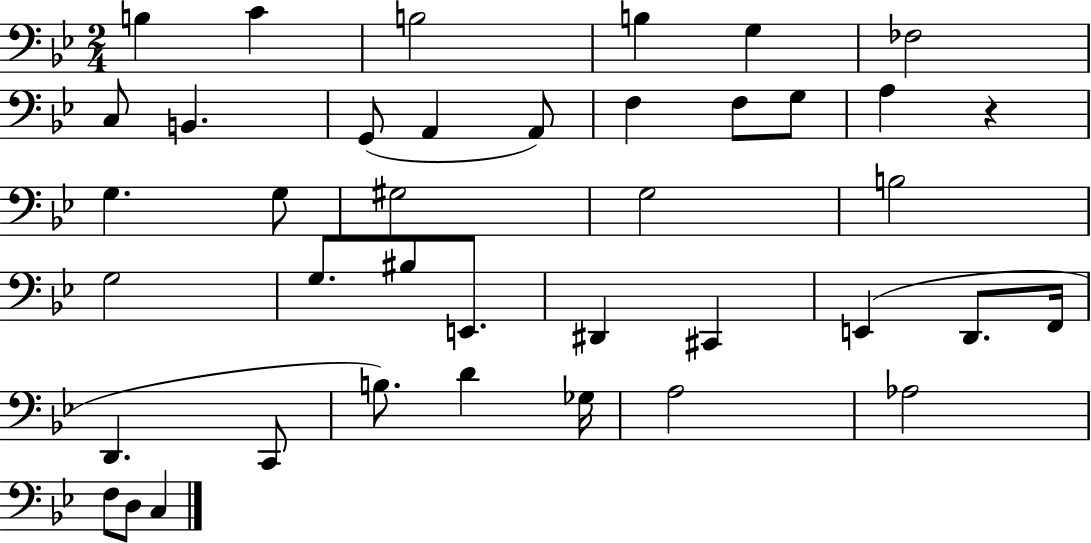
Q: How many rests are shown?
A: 1